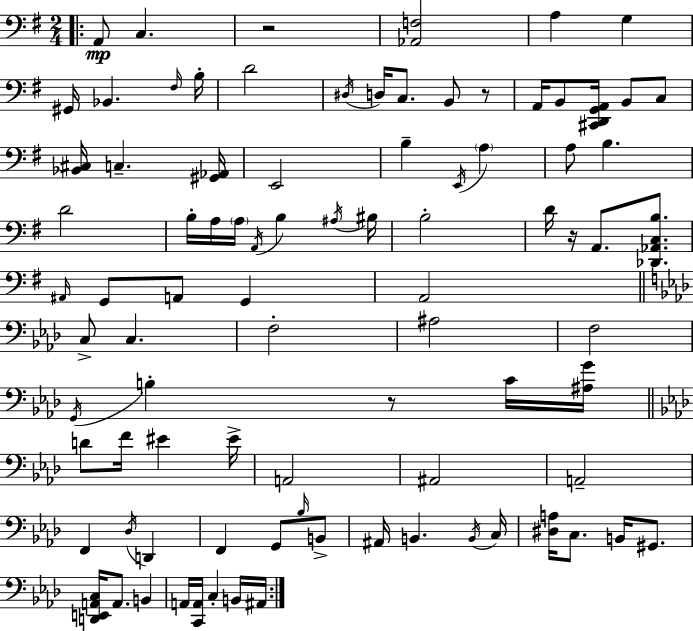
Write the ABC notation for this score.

X:1
T:
M:2/4
L:1/8
K:Em clef=bass
|: !mp!A,, C,3 | z4 | [_A,,=F,]4 | A,2 G,2 |
^G,,/2 _B,,3 {F,/2} .=B,/2 | D4 | {/^D,/2} =D,/2 C,3/2 B,, z | A,,/2 B,, [^C,,D,,G,,A,,]/2 B,, =C, |
[_B,,^C,]/2 !tenuto!=C,3 [^G,,_A,,]/2 | E,,4 | !tenuto!B,2 {/E,,/2} A,2 | A, B,3 |
D4 | .B,/2 A,/2 A,/2 {/A,,/2} B,2 {/^A,/2} ^B,/2 | .B,4 | D/2 z/2 A,,3/2 [_D,,_A,,C,B,]3/2 |
{^A,,/2} G,, =A,, G,,2 | A,,4 ||
K:Ab clef=bass
!accent!C, C,3 | .F,4 | ^A,4 | F,4 |
{/G,,/2} .=B,2 z C/2 [^A,G]/2 ||
K:Ab clef=bass
=D F/2 ^E2 !accent!^E/2 | =A,,4 | ^A,,4 | !tenuto!=A,,4 |
F,,2 {/D,/2} =D,,2 | F,,2 G,, {B,/2} !accent!=B,, | ^A,,/2 =B,,3 {/=B,,/2} C,/2 | [^D,=A,]/2 C,3/2 =B,,/2 ^G,,3/2 |
[=D,,=E,,=A,,C,]/2 =A,,3/2 =B,,2 | =A,,/2 [C,,=A,,]/2 .C,2 =B,,/2 ^A,,/2 :|